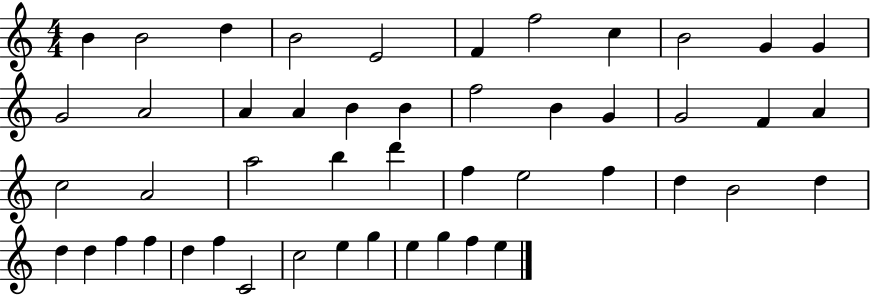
B4/q B4/h D5/q B4/h E4/h F4/q F5/h C5/q B4/h G4/q G4/q G4/h A4/h A4/q A4/q B4/q B4/q F5/h B4/q G4/q G4/h F4/q A4/q C5/h A4/h A5/h B5/q D6/q F5/q E5/h F5/q D5/q B4/h D5/q D5/q D5/q F5/q F5/q D5/q F5/q C4/h C5/h E5/q G5/q E5/q G5/q F5/q E5/q